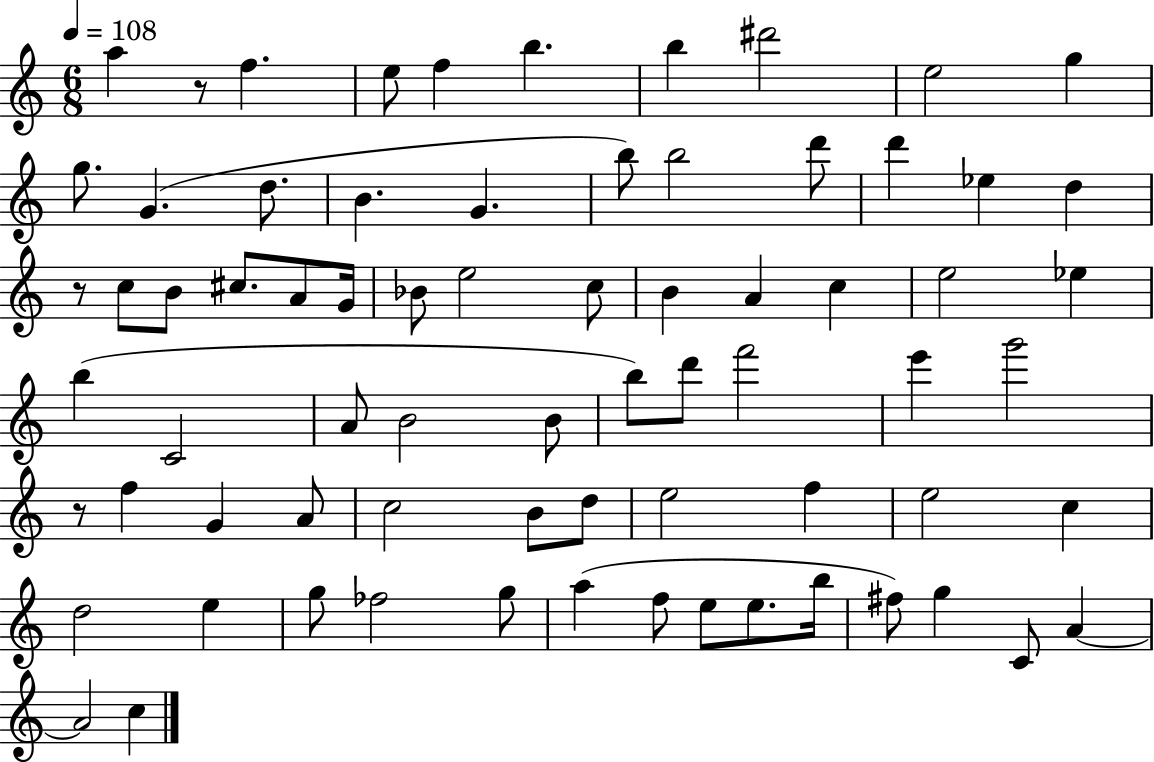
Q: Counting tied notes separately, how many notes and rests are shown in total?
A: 72